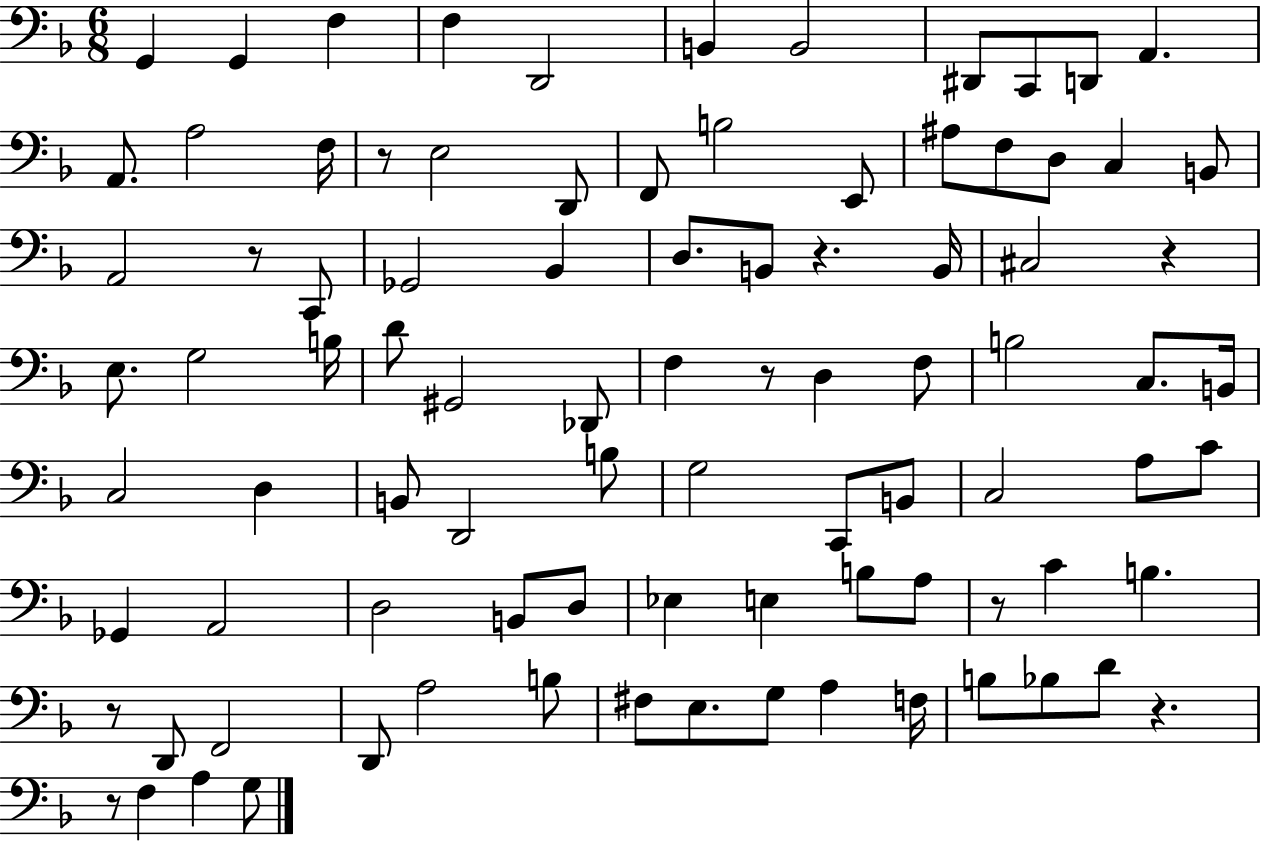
X:1
T:
M:6/8
L:1/8
K:F clef=bass
G,,2 G,,2 F,2 | F,2 D,,4 | =B,,2 =B,,4 | ^D,, C,, =D,, A,,3 |
A,,3/2 A,4 F,/2 | z E,4 D,, | F,, =B,4 E,, | ^A, F, D, C,2 =B,, |
A,,4 z C,, | _G,,4 B,,2 | D,3/2 =B,, z3 =B,,/2 | ^C,4 z2 |
E,3/2 G,4 =B,/2 | D ^G,,4 _D,, | F,2 z D,2 F, | =B,4 C,3/2 =B,,/2 |
C,4 D,2 | =B,, D,,4 =B, | G,4 C,, =B,, | C,4 A, C |
_G,,2 A,,4 | D,4 =B,, D, | _E,2 =E,2 =B, A, | z C2 =B,3 |
z D,, F,,4 | D,, A,4 =B, | ^F, E,3/2 G, A,2 =F,/2 | =B, _B, D z3 |
z F,2 A,2 G, |]